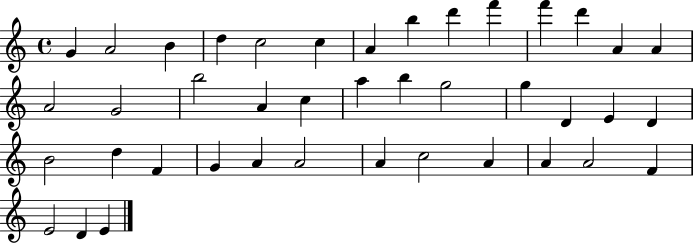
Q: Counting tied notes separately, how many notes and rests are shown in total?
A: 41